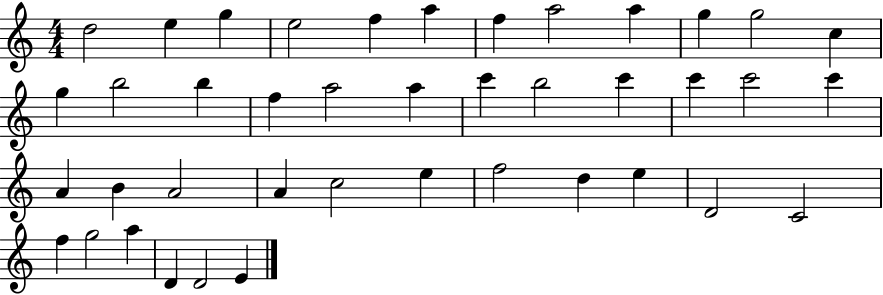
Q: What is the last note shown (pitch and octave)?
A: E4